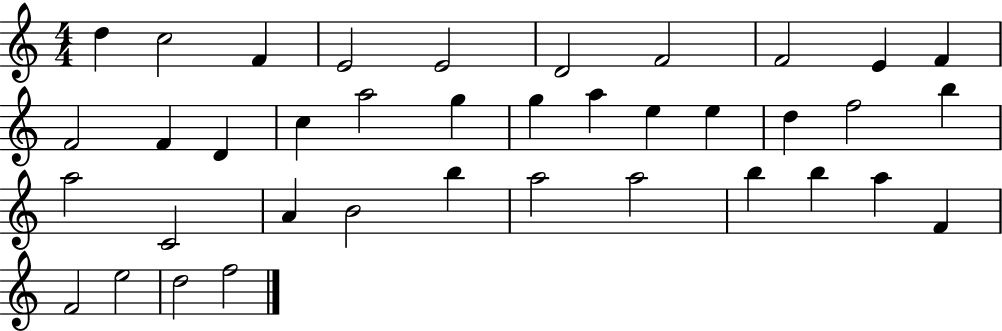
{
  \clef treble
  \numericTimeSignature
  \time 4/4
  \key c \major
  d''4 c''2 f'4 | e'2 e'2 | d'2 f'2 | f'2 e'4 f'4 | \break f'2 f'4 d'4 | c''4 a''2 g''4 | g''4 a''4 e''4 e''4 | d''4 f''2 b''4 | \break a''2 c'2 | a'4 b'2 b''4 | a''2 a''2 | b''4 b''4 a''4 f'4 | \break f'2 e''2 | d''2 f''2 | \bar "|."
}